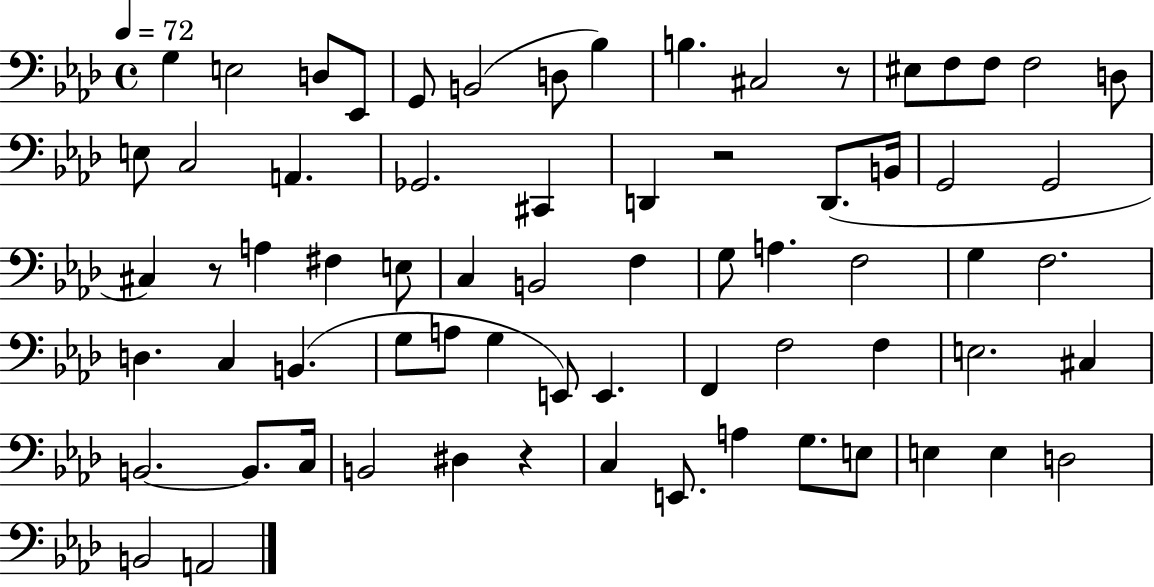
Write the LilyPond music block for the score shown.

{
  \clef bass
  \time 4/4
  \defaultTimeSignature
  \key aes \major
  \tempo 4 = 72
  g4 e2 d8 ees,8 | g,8 b,2( d8 bes4) | b4. cis2 r8 | eis8 f8 f8 f2 d8 | \break e8 c2 a,4. | ges,2. cis,4 | d,4 r2 d,8.( b,16 | g,2 g,2 | \break cis4) r8 a4 fis4 e8 | c4 b,2 f4 | g8 a4. f2 | g4 f2. | \break d4. c4 b,4.( | g8 a8 g4 e,8) e,4. | f,4 f2 f4 | e2. cis4 | \break b,2.~ b,8. c16 | b,2 dis4 r4 | c4 e,8. a4 g8. e8 | e4 e4 d2 | \break b,2 a,2 | \bar "|."
}